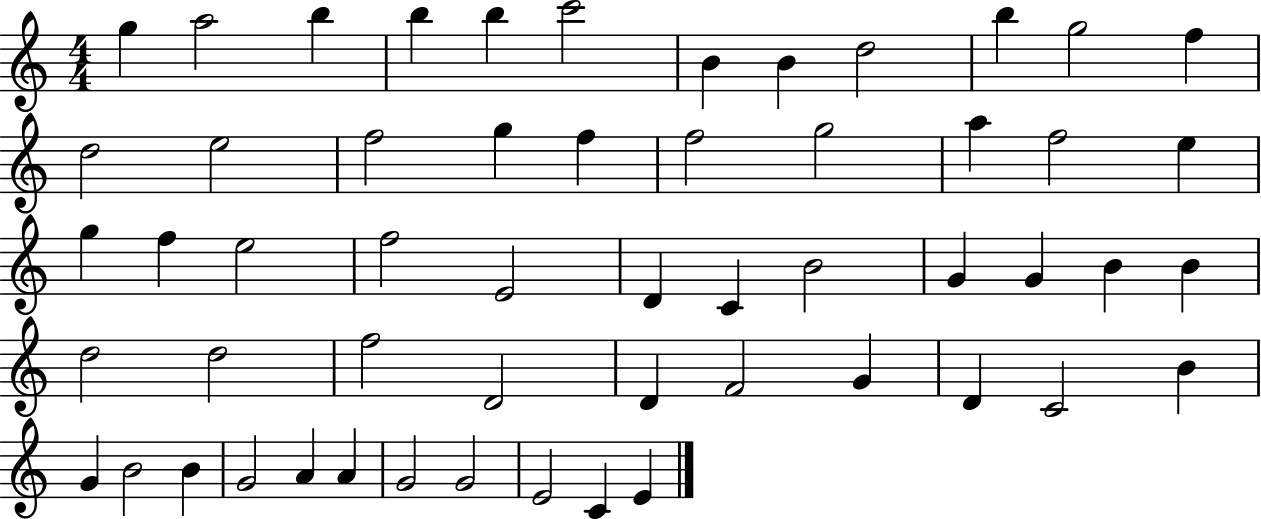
G5/q A5/h B5/q B5/q B5/q C6/h B4/q B4/q D5/h B5/q G5/h F5/q D5/h E5/h F5/h G5/q F5/q F5/h G5/h A5/q F5/h E5/q G5/q F5/q E5/h F5/h E4/h D4/q C4/q B4/h G4/q G4/q B4/q B4/q D5/h D5/h F5/h D4/h D4/q F4/h G4/q D4/q C4/h B4/q G4/q B4/h B4/q G4/h A4/q A4/q G4/h G4/h E4/h C4/q E4/q